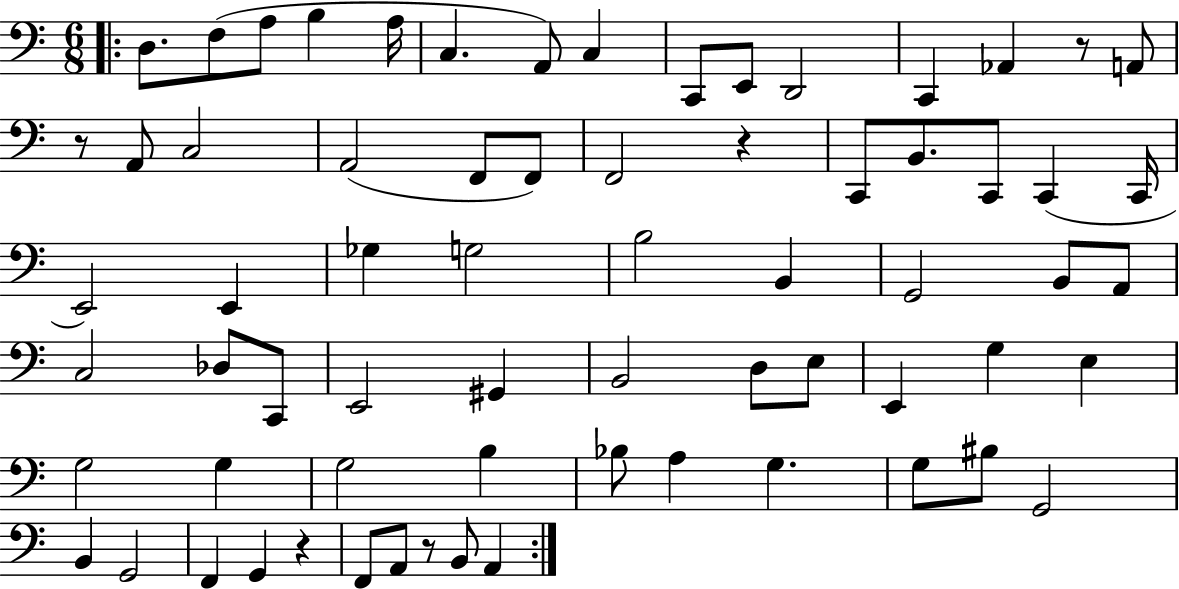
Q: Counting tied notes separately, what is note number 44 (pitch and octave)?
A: G3